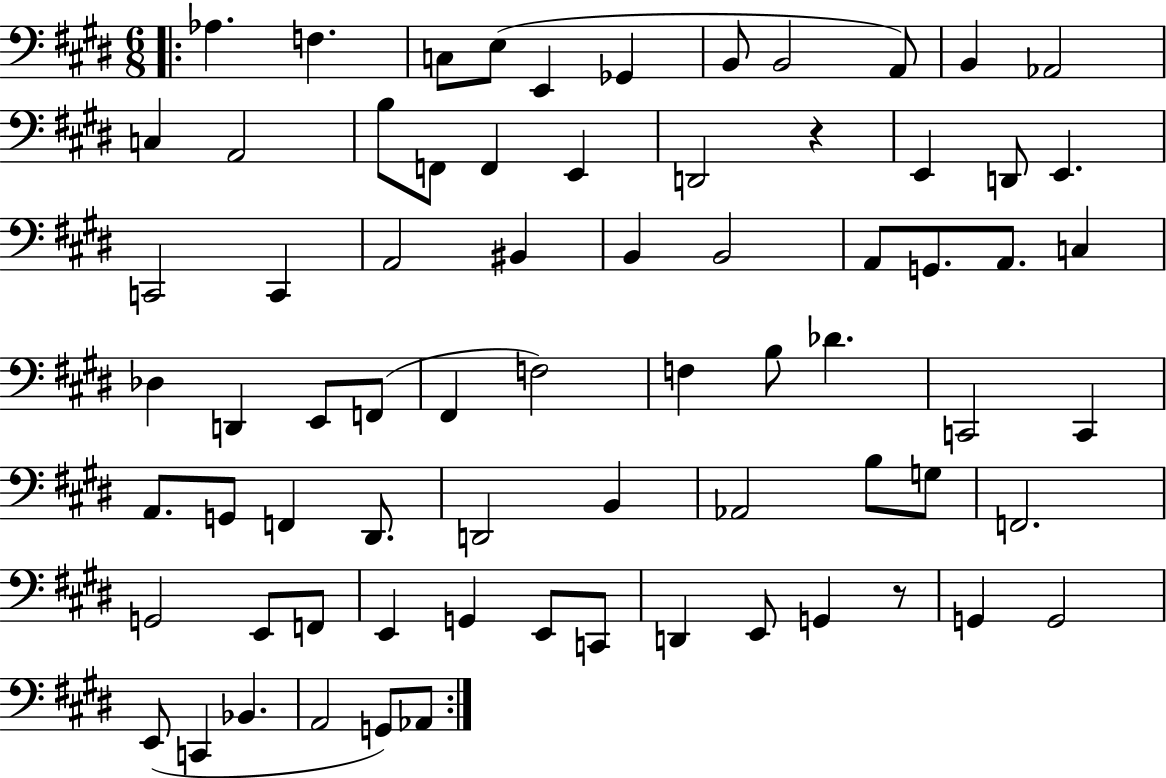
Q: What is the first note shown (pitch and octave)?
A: Ab3